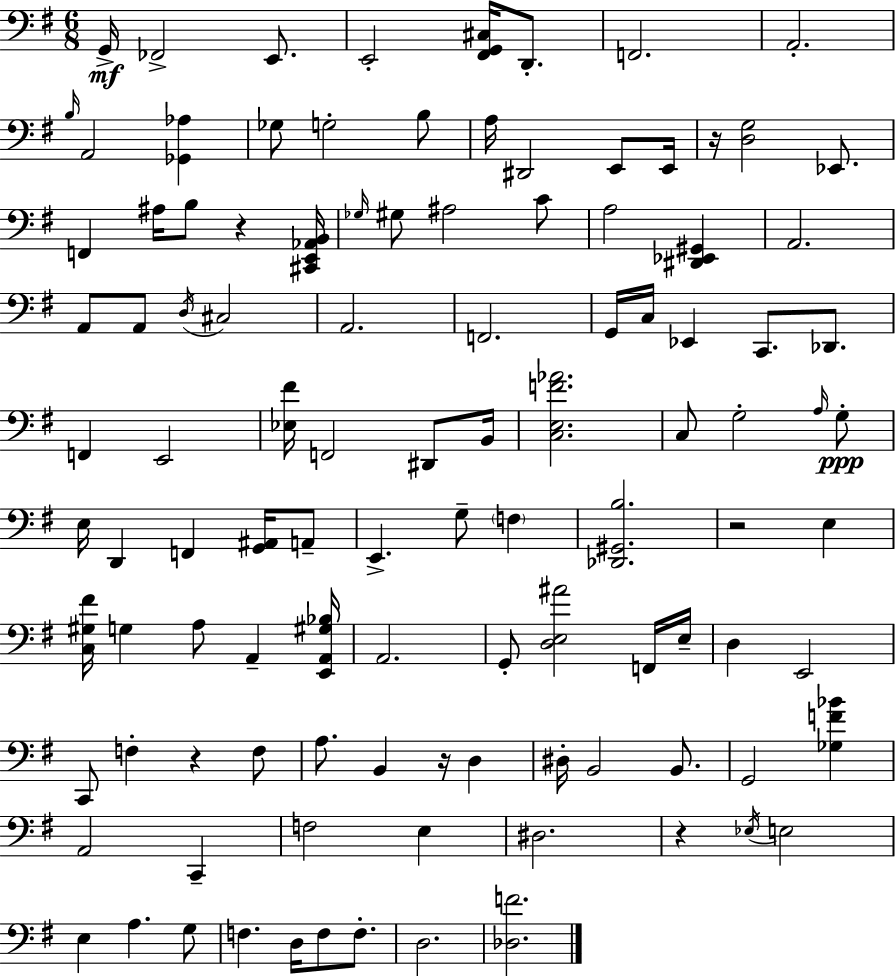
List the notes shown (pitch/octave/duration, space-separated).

G2/s Fb2/h E2/e. E2/h [F#2,G2,C#3]/s D2/e. F2/h. A2/h. {B3/s} A2/h [Gb2,Ab3]/q Gb3/e G3/h B3/e A3/s D#2/h E2/e E2/s R/s [D3,G3]/h Eb2/e. F2/q A#3/s B3/e R/q [C#2,E2,Ab2,B2]/s {Gb3/s} G#3/e A#3/h C4/e A3/h [D#2,Eb2,G#2]/q A2/h. A2/e A2/e {D3/s} C#3/h A2/h. F2/h. G2/s C3/s Eb2/q C2/e. Db2/e. F2/q E2/h [Eb3,F#4]/s F2/h D#2/e B2/s [C3,E3,F4,Ab4]/h. C3/e G3/h {A3/s} G3/e E3/s D2/q F2/q [G2,A#2]/s A2/e E2/q. G3/e F3/q [Db2,G#2,B3]/h. R/h E3/q [C3,G#3,F#4]/s G3/q A3/e A2/q [E2,A2,G#3,Bb3]/s A2/h. G2/e [D3,E3,A#4]/h F2/s E3/s D3/q E2/h C2/e F3/q R/q F3/e A3/e. B2/q R/s D3/q D#3/s B2/h B2/e. G2/h [Gb3,F4,Bb4]/q A2/h C2/q F3/h E3/q D#3/h. R/q {Eb3/s} E3/h E3/q A3/q. G3/e F3/q. D3/s F3/e F3/e. D3/h. [Db3,F4]/h.